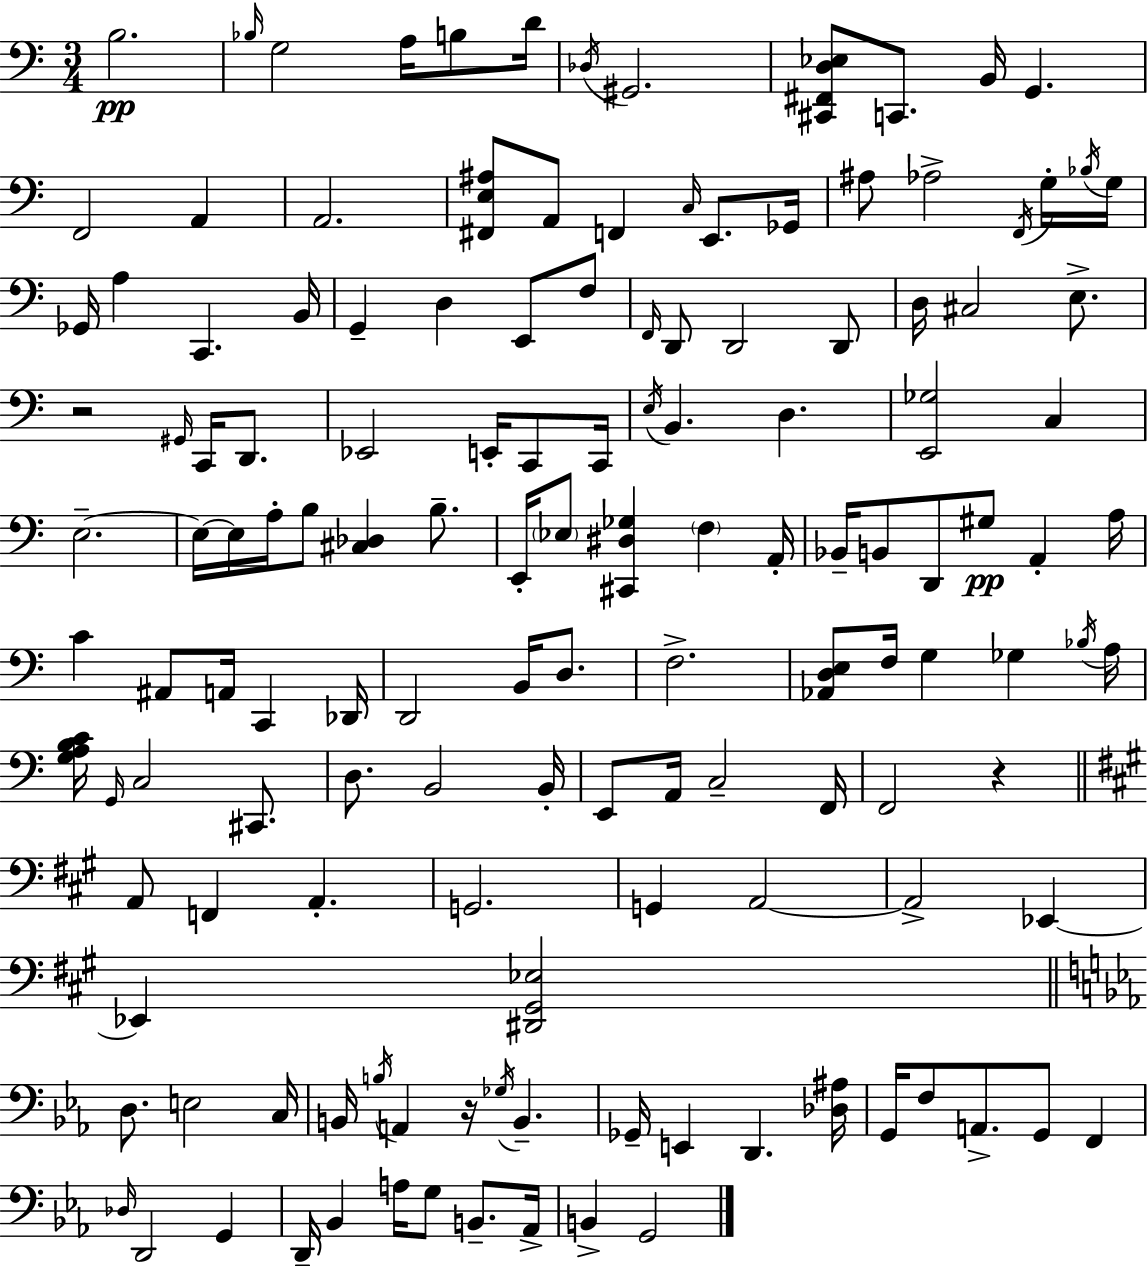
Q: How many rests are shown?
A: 3